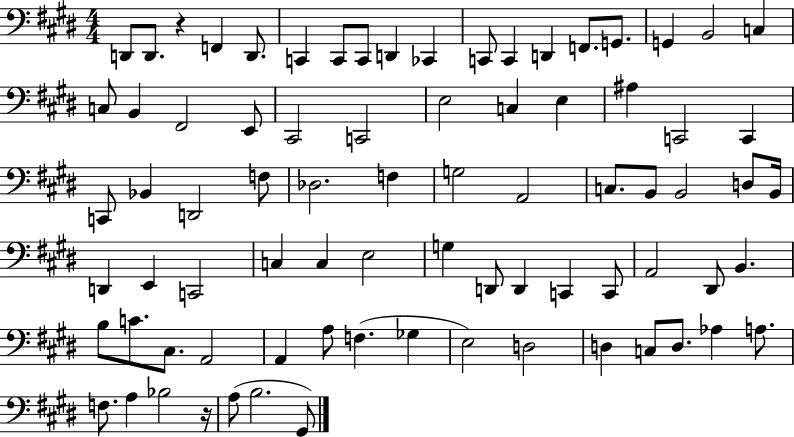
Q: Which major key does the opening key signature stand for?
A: E major